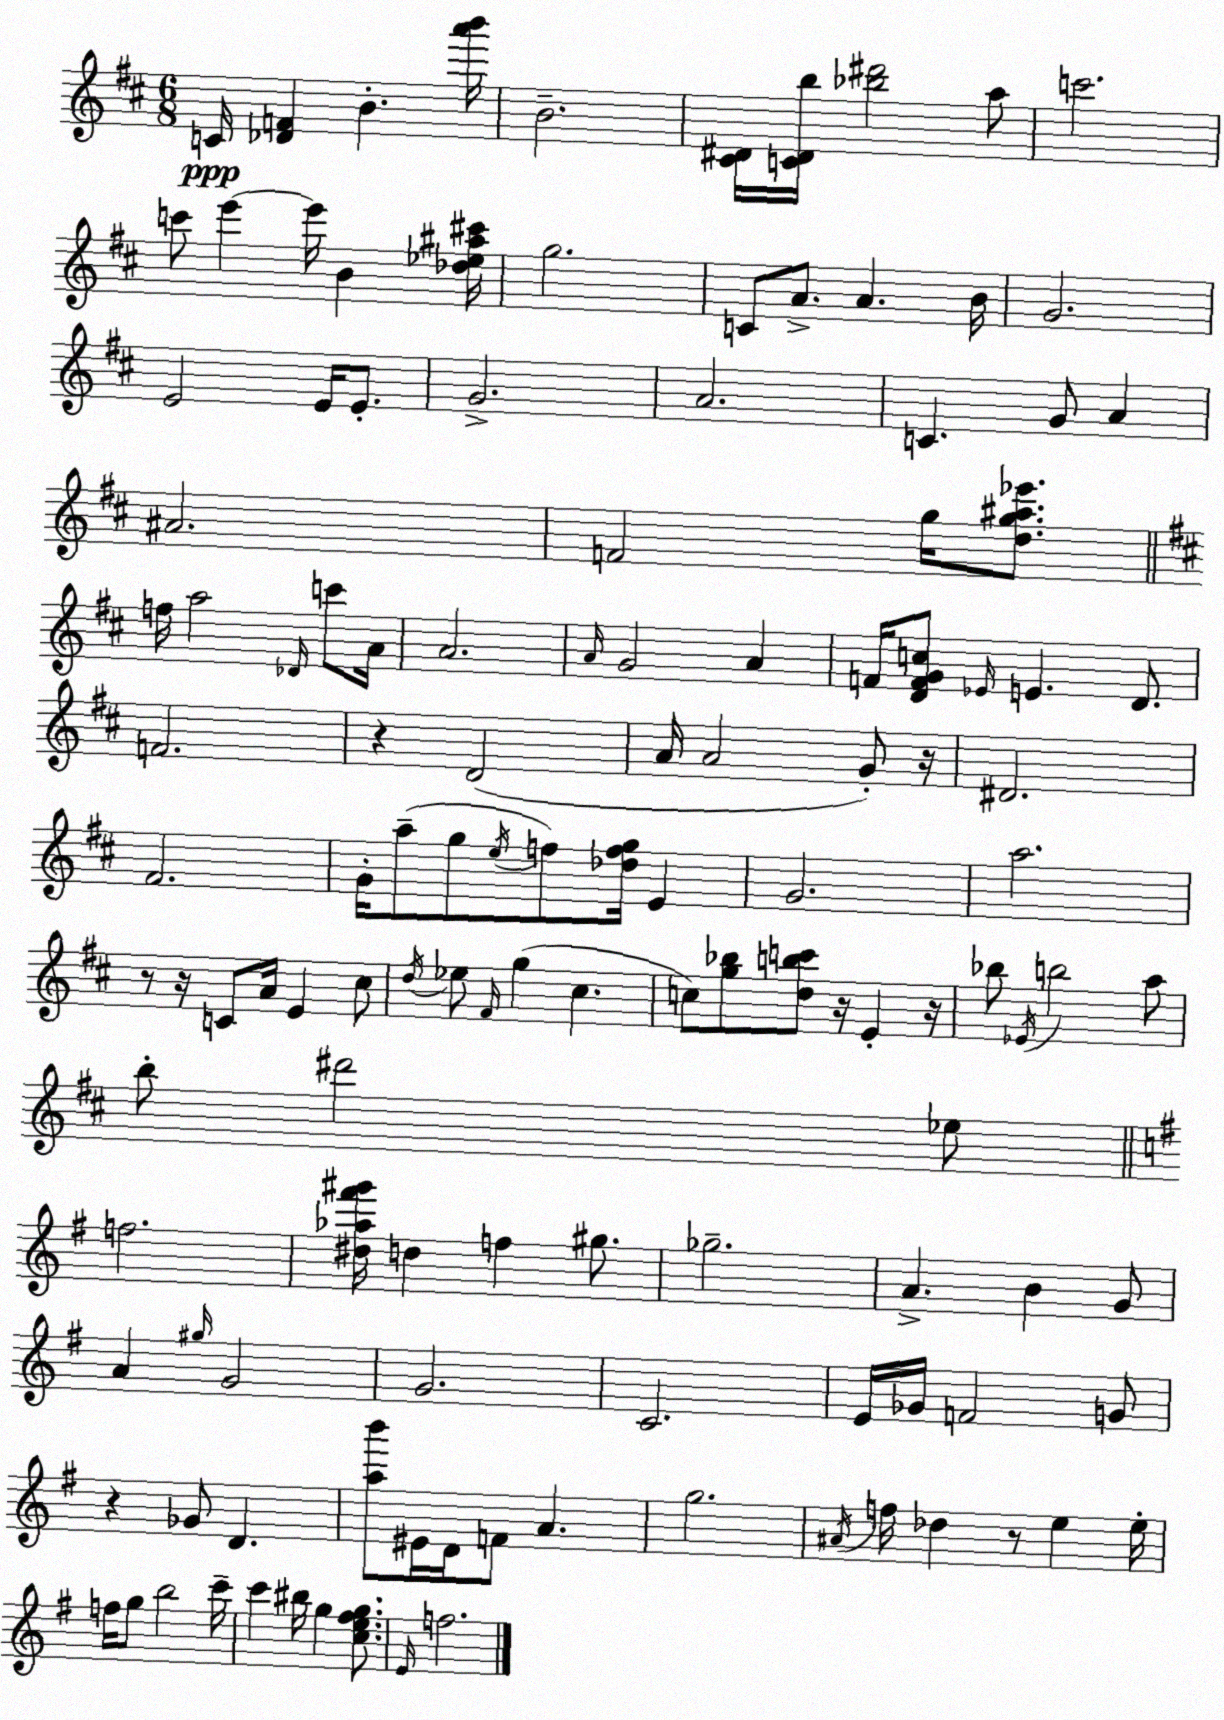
X:1
T:
M:6/8
L:1/8
K:D
!ppp!=C/2 [_D=F]2 .B3 [a'b']/2 | !tenuto!B6 | [C^D]/2 [=C^Db]/2 [_b^d']4 a | =c'6 |
=c' e'2- e'/2 B2 [_d_e^a^c']/2 | g6 | =C !accent!A3/2 A3 B/2 | G6 |
E4 E/2 .E3/2 | !accent!G6 | A6 | =C3 G A2 |
^A6 | =F4 g/2 [dg^a_e']3/2 ||
K:D
=f/2 a4 {_D/2} =c' A/2 | A6 | {A/2} G4 A2 | =F/2 [D=FG=c] {_E/2} =E3 D3/2 |
=F6 | z2 (D4 | A/2 A4 .G) z/2 | ^D6 |
F6 | .G/2 (!tenuto!a g {/e/2} =f) [_d=fg]/2 E2 | G6 | a6 |
z z/2 =C A/2 E2 ^c | {/d/2} _e {F/2} (g2 c3 | =c) [g_b] [d=b=c'] z/2 .E2 z/2 | _b {/_E/2} =b4 a |
.b ^d'4 _e ||
K:G
=f6 | [^d_af'^g']/2 =d2 =f2 ^g3/2 | !tenuto!_g6 | !accent!A3 B2 G |
A2 {^g/2} =G4 | G6 | C6 | E/2 _G/2 =F4 =G |
z2 _G D3 | [ab'] ^E/2 D/2 =F A3 | g6 | {/^A/2} =f/2 _d2 z e2 .e/2 |
=f/2 g b4 !tenuto!c'/2 | c'2 ^b/2 g2 [cefg]3/2 | {E/2} =f6 |]